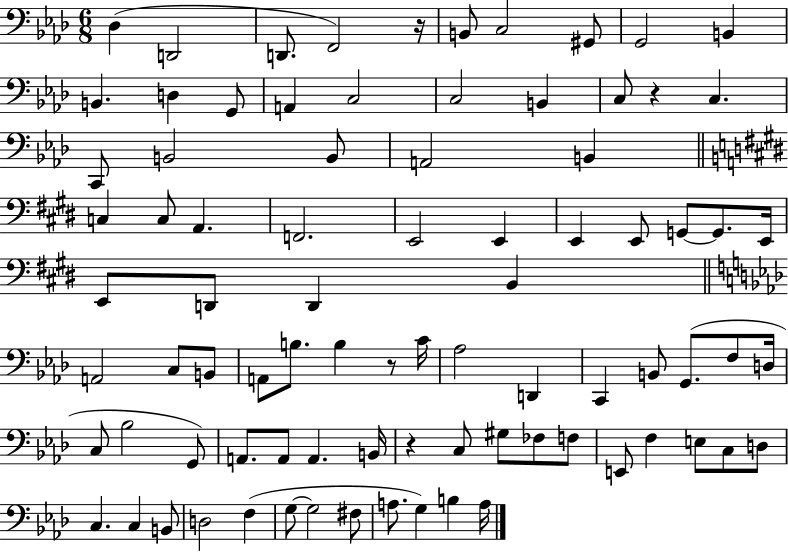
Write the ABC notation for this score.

X:1
T:
M:6/8
L:1/8
K:Ab clef=bass
(D,2 =D,,4 | =D,,3/2 F,,4) z/2 | =B,, C,4 ^G,, | G,,4 =B,,2 |
=B,,3 =D,2 G,, | =A,,2 C,4 | C,4 =B,,2 | C, z2 C,3 |
C,, =B,,4 =B,, | =A,,4 =B,,2 ||
K:E clef=bass
=C,2 =C, A,,3 | =F,,6 | E,,4 E,,2 | E,,2 E,, =G,,- =G,,3/2 E,,/2 |
E,, =D,, =D,,2 B,,2 ||
K:Fm clef=bass
=A,,4 C, =B,, | =A,, =B,3/2 =B,2 z C/2 | A,4 =D,,2 | C,,2 =B,, (G,,3/2 F, =D,/2 |
C, B,4 G,,) | =A,,3/2 =A,, =A,,3 =B,,/2 | z2 C, ^G, _F, =F, | =E,, F,2 =E, C, =D, |
C,3 C,2 =B,, | =D,4 (F,2 | G,- G,4 ^F, | =A,3/2 G,2) =B,2 =A,/2 |]